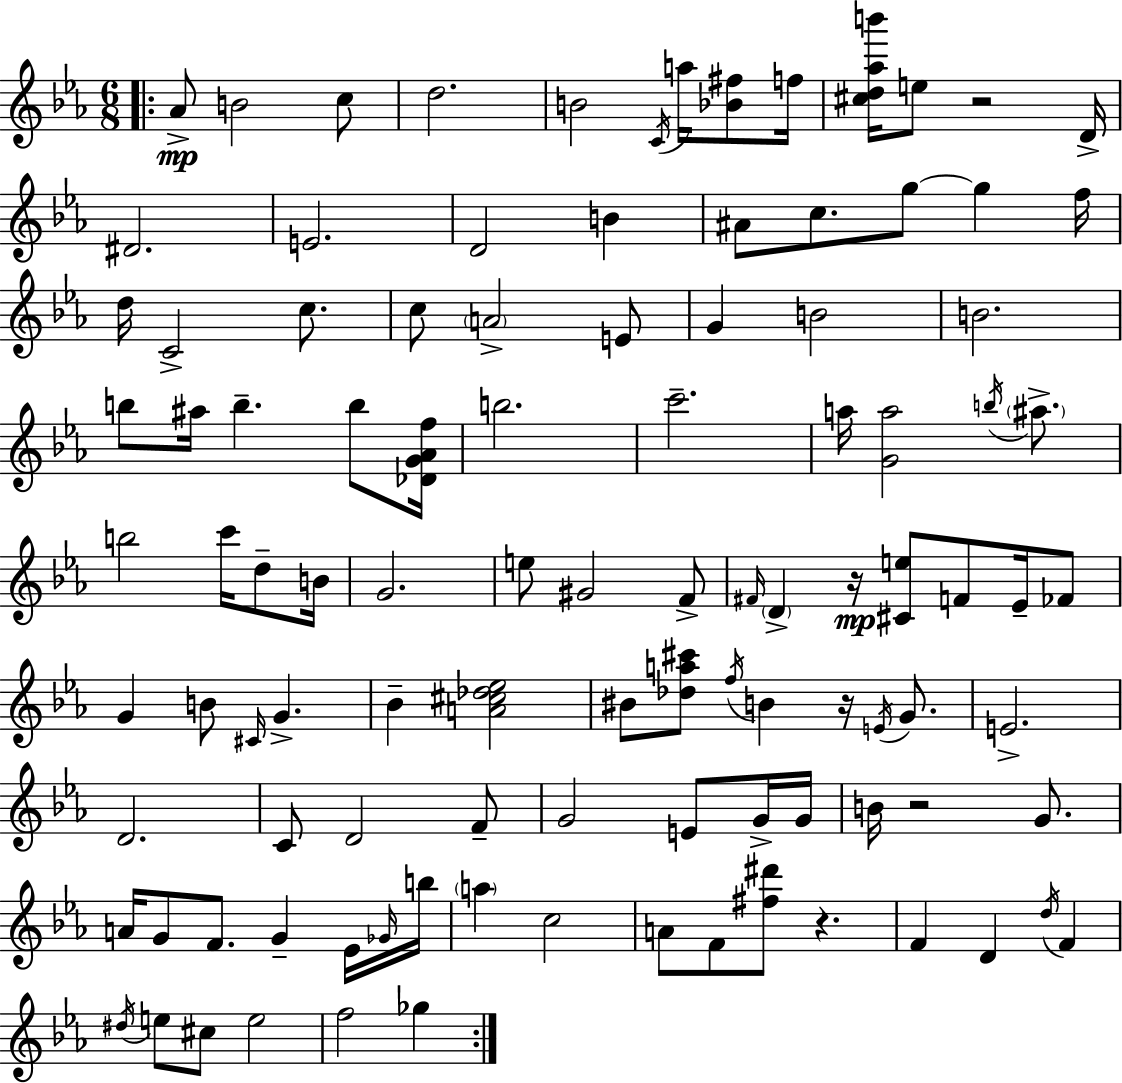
{
  \clef treble
  \numericTimeSignature
  \time 6/8
  \key c \minor
  \repeat volta 2 { \bar ".|:" aes'8->\mp b'2 c''8 | d''2. | b'2 \acciaccatura { c'16 } a''16 <bes' fis''>8 f''16 | <cis'' d'' aes'' b'''>16 e''8 r2 d'16-> | \break dis'2. | e'2. | d'2 b'4 | ais'8 c''8. g''8~ g''4 f''16 | \break d''16 c'2-> c''8. | c''8 \parenthesize a'2-> e'8 | g'4 b'2 | b'2. | \break b''8 ais''16 b''4.-- b''8 <des' g' aes' f''>16 | b''2. | c'''2.-- | a''16 <g' a''>2 \acciaccatura { b''16 } \parenthesize ais''8.-> | \break b''2 c'''16 d''8-- b'16 | g'2. | e''8 gis'2 f'8-> | \grace { fis'16 } \parenthesize d'4-> r16\mp <cis' e''>8 f'8 ees'16-- fes'8 | \break g'4 b'8 \grace { cis'16 } g'4.-> | bes'4-- <a' cis'' des'' ees''>2 | bis'8 <des'' a'' cis'''>8 \acciaccatura { f''16 } b'4 r16 \acciaccatura { e'16 } g'8. | e'2.-> | \break d'2. | c'8 d'2 f'8-- | g'2 e'8 g'16-> g'16 | b'16 r2 g'8. | \break a'16 g'8 f'8. g'4-- ees'16 \grace { ges'16 } b''16 | \parenthesize a''4 c''2 | a'8 f'8 <fis'' dis'''>8 r4. | f'4 d'4 \acciaccatura { d''16 } f'4 | \break \acciaccatura { dis''16 } e''8 cis''8 e''2 | f''2 ges''4 | }
}